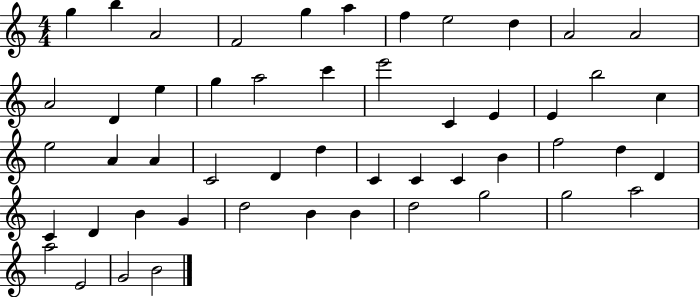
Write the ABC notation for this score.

X:1
T:
M:4/4
L:1/8
K:C
g2 b2 A4 | F4 g2 a2 | f2 e4 d2 | A4 A4 |
A4 D2 e2 | g2 a4 c'2 | e'4 C2 E2 | E2 b4 c2 |
e4 A2 A2 | C4 D2 d2 | C2 C2 C2 B2 | f4 d2 D2 |
C2 D2 B2 G2 | d4 B2 B2 | d4 g4 | g4 a4 |
a4 E4 | G4 B4 |]